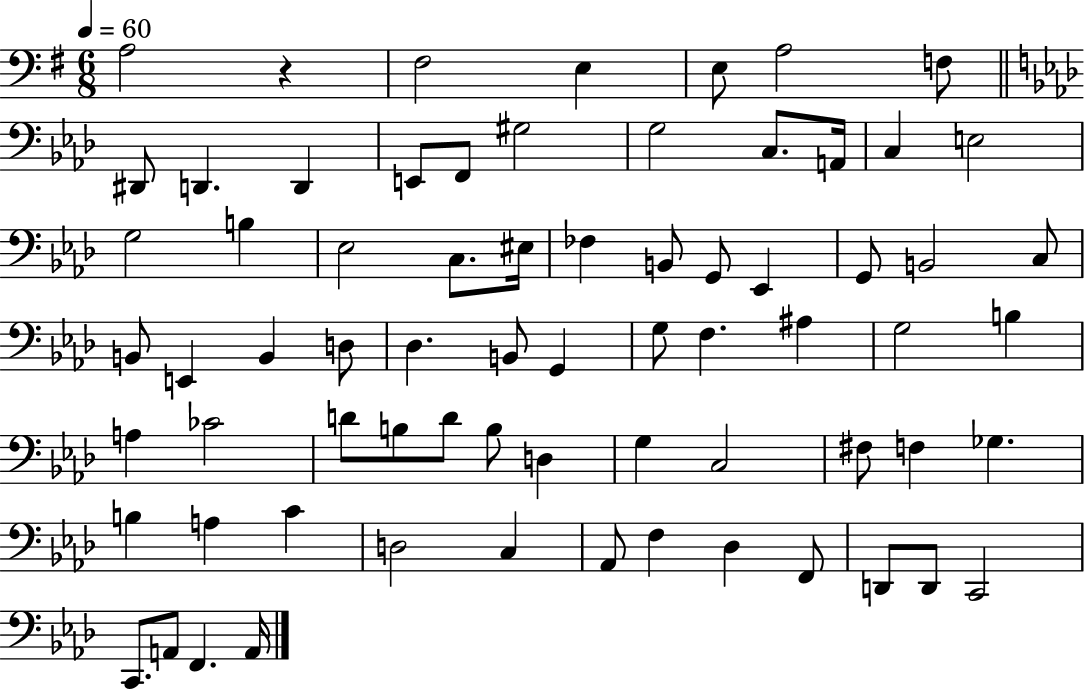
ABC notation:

X:1
T:
M:6/8
L:1/8
Q:1/4=60
K:G clef=bass
A,4 z2 | F,4 E,2 | E, A,4 =F, ||
K:Ab clef=bass
^D,, =D,,3 =D,,2 | =E,, F,, ^G,4 | G,4 C,3/2 =A,,/2 | C,2 =E,4 |
G,4 =B,2 | E,4 C,3/2 ^E,/2 | _F,2 =B,, G,, E,,2 | G,, =B,,4 C, |
=B,, =E,,2 =B,,2 =D, | D,3 =B,, G,,2 | G, F,3 ^A,2 | G,4 =B,2 |
=A,2 _C4 | =D =B, =D =B, =D,2 | G,2 C,4 | ^F, =F,2 _G,3 |
=B,2 =A,2 C2 | =D,4 C,2 | A,, F,2 D,2 F,, | =D,, =D,, C,,4 |
C,,3/2 =A,, F,,3 =A,,/2 |]